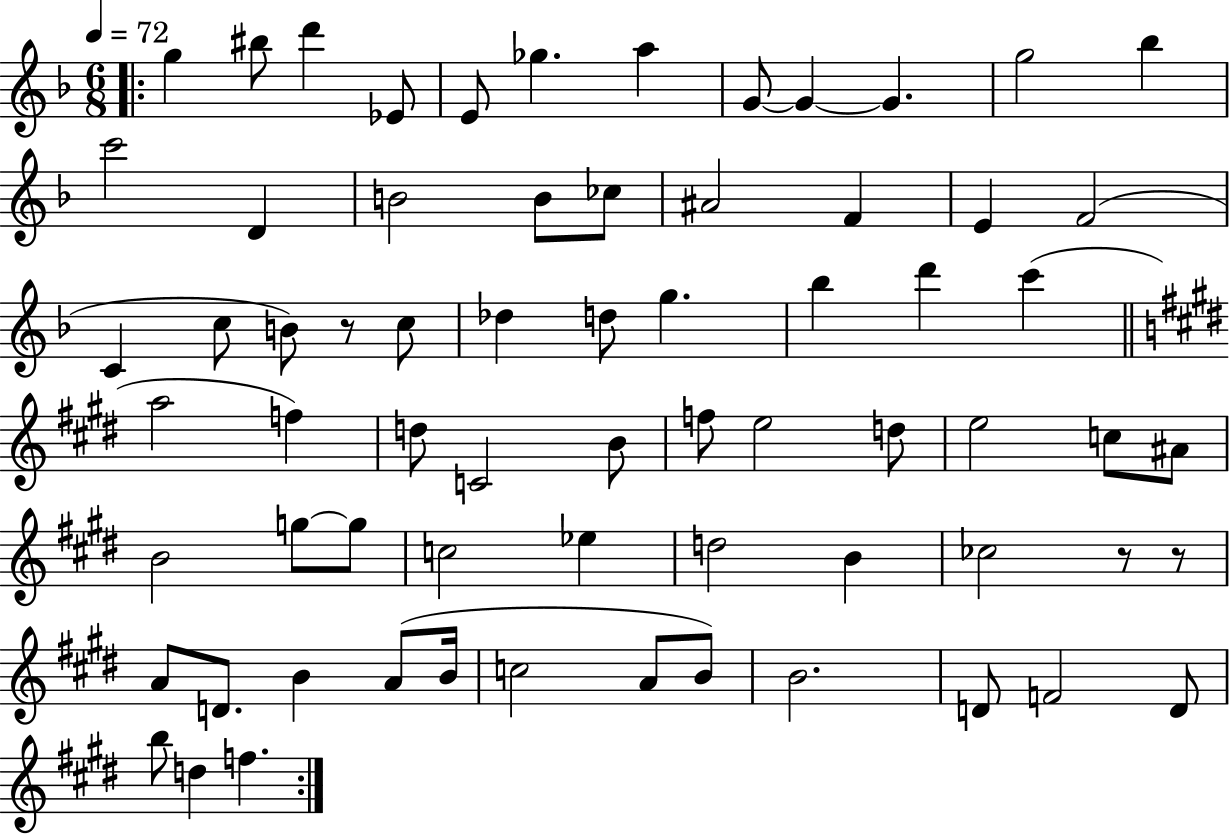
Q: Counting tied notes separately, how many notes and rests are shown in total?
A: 68